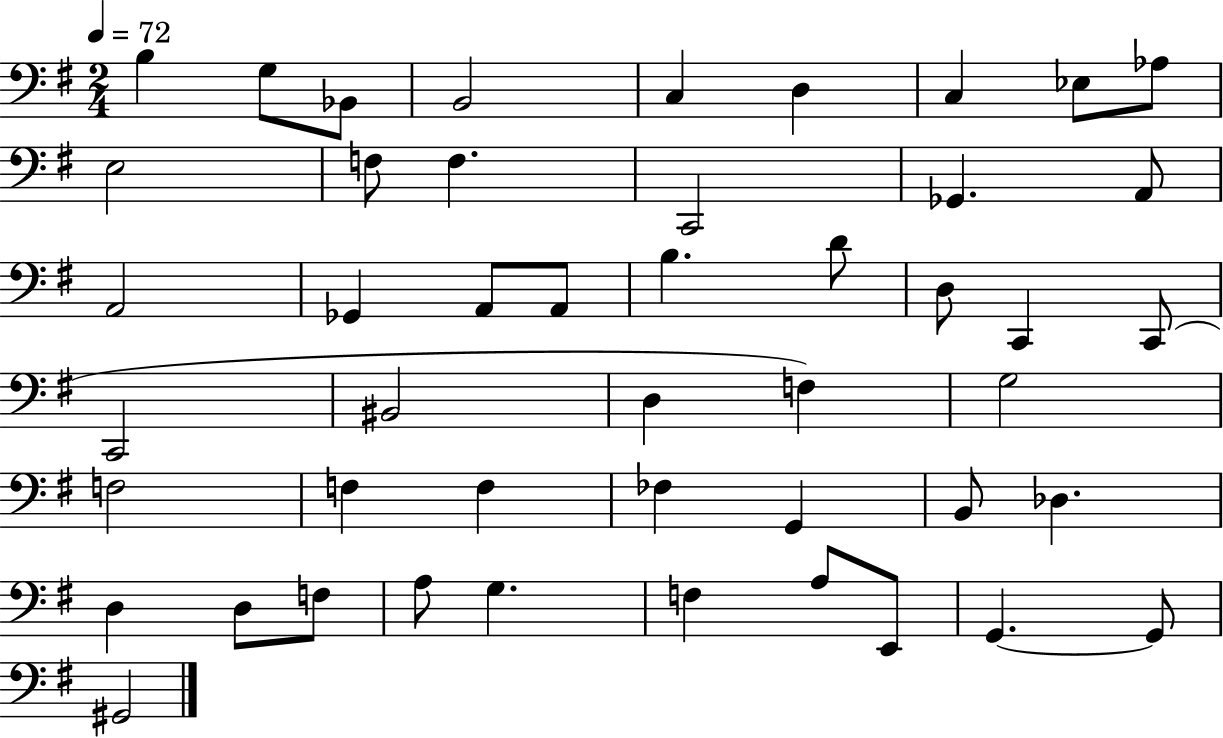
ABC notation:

X:1
T:
M:2/4
L:1/8
Q:1/4=72
K:G clef=bass
B,2 G, _B,, | B,,4 | C,2 D,2 | C,2 _E, _A, |
E,4 | =F, =F,3 | C,,4 | _G,,3 A,, |
A,,4 | _G,,2 A,, A,, | B,3 D | D, C,,2 (C,, |
C,,4 | ^B,,4 | D,2 =F,2) | G,4 |
=F,4 | =F,2 =F,2 | _F,2 G,,2 | B,, _D,3 |
D,2 D, =F, | A, G,3 | =F,2 A, E,, | G,,3- G,, |
^G,,4 |]